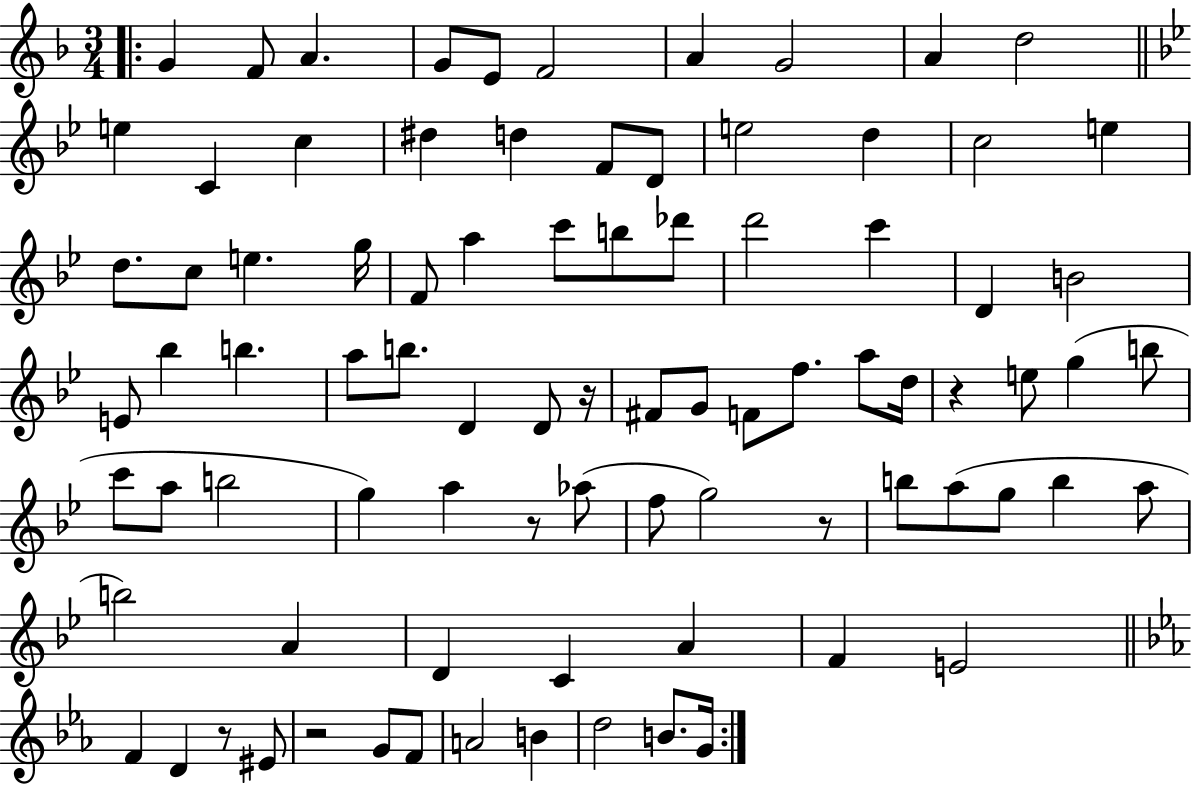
{
  \clef treble
  \numericTimeSignature
  \time 3/4
  \key f \major
  \repeat volta 2 { \bar ".|:" g'4 f'8 a'4. | g'8 e'8 f'2 | a'4 g'2 | a'4 d''2 | \break \bar "||" \break \key bes \major e''4 c'4 c''4 | dis''4 d''4 f'8 d'8 | e''2 d''4 | c''2 e''4 | \break d''8. c''8 e''4. g''16 | f'8 a''4 c'''8 b''8 des'''8 | d'''2 c'''4 | d'4 b'2 | \break e'8 bes''4 b''4. | a''8 b''8. d'4 d'8 r16 | fis'8 g'8 f'8 f''8. a''8 d''16 | r4 e''8 g''4( b''8 | \break c'''8 a''8 b''2 | g''4) a''4 r8 aes''8( | f''8 g''2) r8 | b''8 a''8( g''8 b''4 a''8 | \break b''2) a'4 | d'4 c'4 a'4 | f'4 e'2 | \bar "||" \break \key ees \major f'4 d'4 r8 eis'8 | r2 g'8 f'8 | a'2 b'4 | d''2 b'8. g'16 | \break }
}